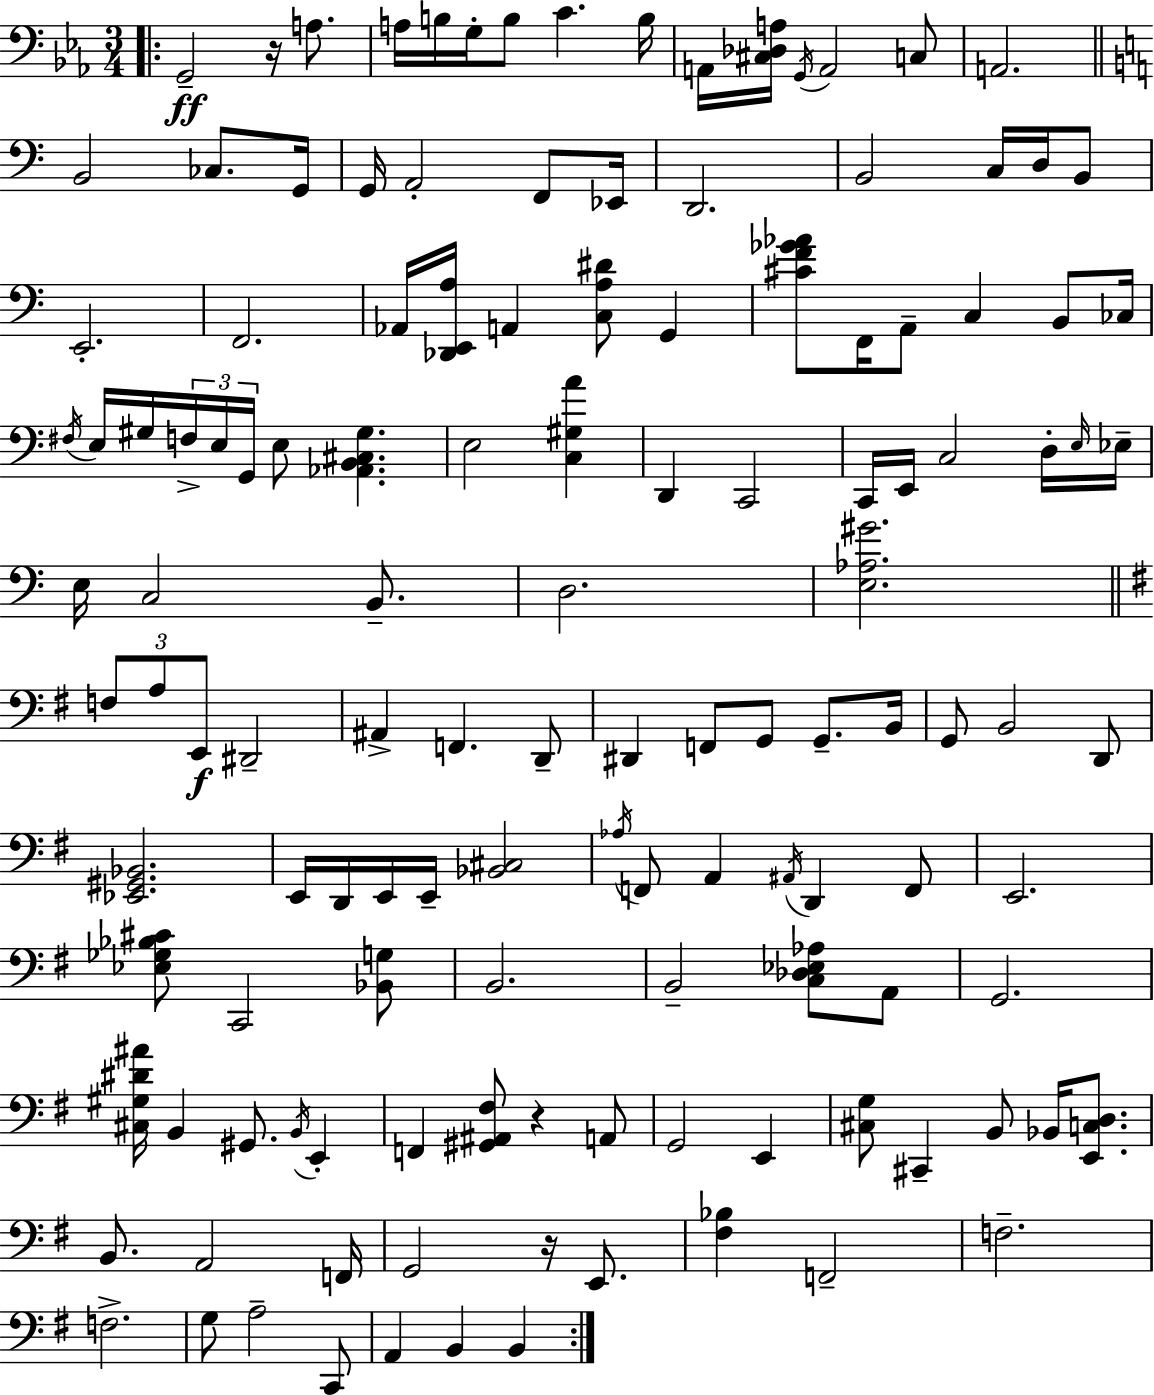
G2/h R/s A3/e. A3/s B3/s G3/s B3/e C4/q. B3/s A2/s [C#3,Db3,A3]/s {G2/s} A2/h C3/e A2/h. B2/h Cb3/e. G2/s G2/s A2/h F2/e Eb2/s D2/h. B2/h C3/s D3/s B2/e E2/h. F2/h. Ab2/s [Db2,E2,A3]/s A2/q [C3,A3,D#4]/e G2/q [C#4,F4,Gb4,Ab4]/e F2/s A2/e C3/q B2/e Cb3/s {F#3/s} E3/s G#3/s 3(F3/s E3/s G2/s) E3/e [Ab2,B2,C#3,G#3]/q. E3/h [C3,G#3,A4]/q D2/q C2/h C2/s E2/s C3/h D3/s {E3/s} Eb3/s E3/s C3/h B2/e. D3/h. [E3,Ab3,G#4]/h. 3(F3/e A3/e E2/e) D#2/h A#2/q F2/q. D2/e D#2/q F2/e G2/e G2/e. B2/s G2/e B2/h D2/e [Eb2,G#2,Bb2]/h. E2/s D2/s E2/s E2/s [Bb2,C#3]/h {Ab3/s} F2/e A2/q {A#2/s} D2/q F2/e E2/h. [Eb3,Gb3,Bb3,C#4]/e C2/h [Bb2,G3]/e B2/h. B2/h [C3,Db3,Eb3,Ab3]/e A2/e G2/h. [C#3,G#3,D#4,A#4]/s B2/q G#2/e. {B2/s} E2/q F2/q [G#2,A#2,F#3]/e R/q A2/e G2/h E2/q [C#3,G3]/e C#2/q B2/e Bb2/s [E2,C3,D3]/e. B2/e. A2/h F2/s G2/h R/s E2/e. [F#3,Bb3]/q F2/h F3/h. F3/h. G3/e A3/h C2/e A2/q B2/q B2/q